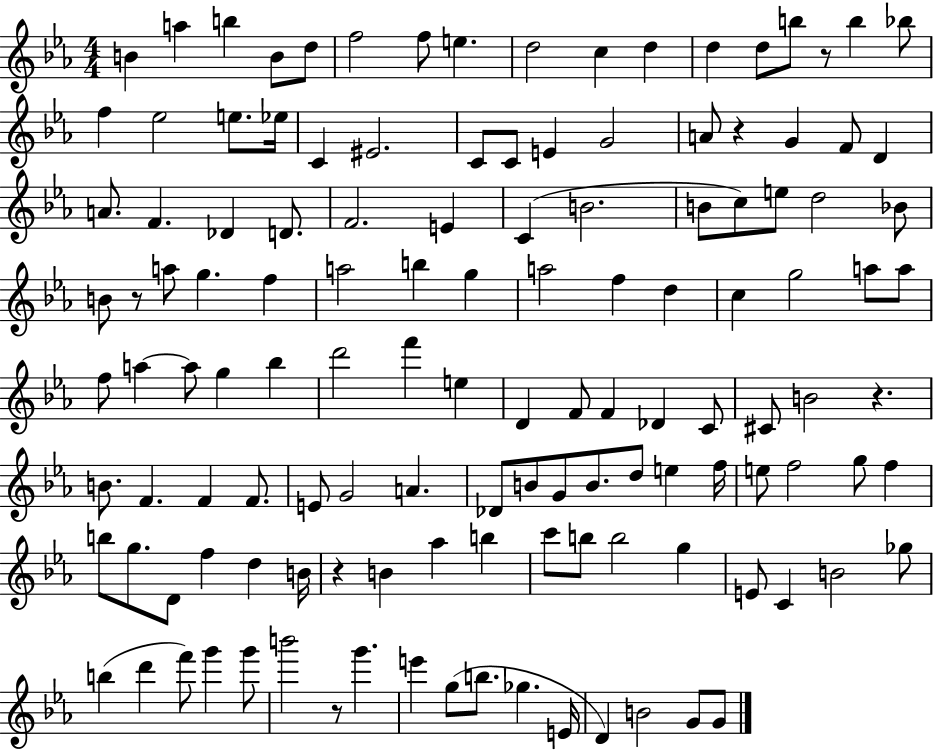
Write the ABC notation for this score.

X:1
T:
M:4/4
L:1/8
K:Eb
=B2 =a2 =b2 =B d | f4 f =e3 | d4 c2 d2 | d2 d =b z =b2 _b |
f2 e4 =e3/2 _e/2 | C2 ^E6 | C C =E2 G4 | =A z2 G2 F D2 |
=A3/2 F3 _D2 =D3/2 | F6 =E2 | (C2 =B6 | =B c) =e d4 _B |
=B z =a g3 f2 | =a4 =b2 g2 | =a4 f2 d2 | c2 g4 =a =a |
f =a2- =a g2 b2 | d'4 f'2 =e2 | D2 F F2 _D2 C | ^C =B4 z3 |
=B3/2 F3 F2 F3/2 | =E G4 =A3 | _D =B G =B3/2 =d =e2 f/2 | =e f4 g f2 |
=b g3/2 D f2 d2 =B/2 | z2 =B2 a2 =b2 | c' =b =b4 g2 | =E C2 =B4 _g |
(=b2 d'2 f') g'2 g' | =b'4 z g'3 | =e'2 (g =b3/2 _g3 =E/2 | D2) =B4 G G |]